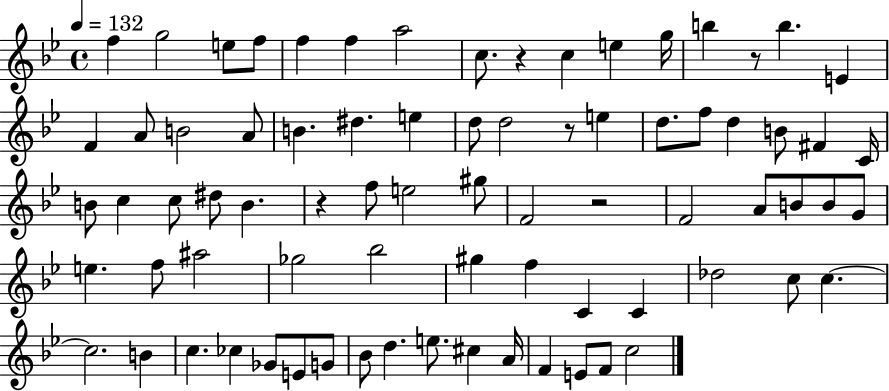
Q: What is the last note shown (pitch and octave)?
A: C5